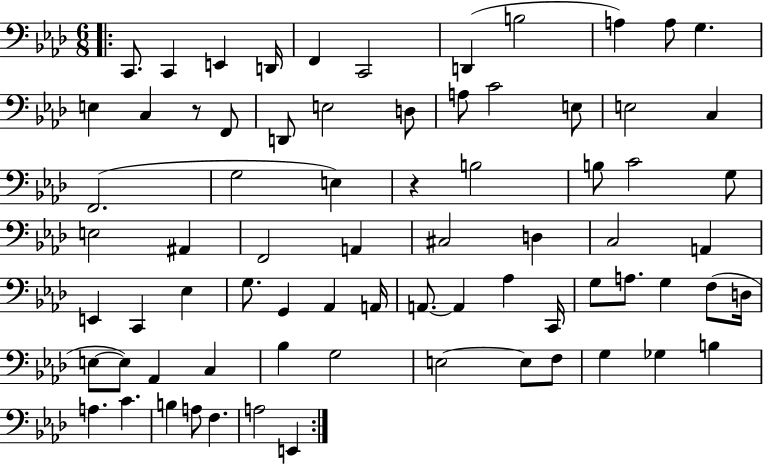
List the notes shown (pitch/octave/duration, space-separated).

C2/e. C2/q E2/q D2/s F2/q C2/h D2/q B3/h A3/q A3/e G3/q. E3/q C3/q R/e F2/e D2/e E3/h D3/e A3/e C4/h E3/e E3/h C3/q F2/h. G3/h E3/q R/q B3/h B3/e C4/h G3/e E3/h A#2/q F2/h A2/q C#3/h D3/q C3/h A2/q E2/q C2/q Eb3/q G3/e. G2/q Ab2/q A2/s A2/e. A2/q Ab3/q C2/s G3/e A3/e. G3/q F3/e D3/s E3/e E3/e Ab2/q C3/q Bb3/q G3/h E3/h E3/e F3/e G3/q Gb3/q B3/q A3/q. C4/q. B3/q A3/e F3/q. A3/h E2/q